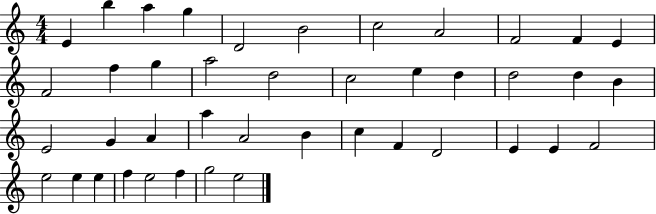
E4/q B5/q A5/q G5/q D4/h B4/h C5/h A4/h F4/h F4/q E4/q F4/h F5/q G5/q A5/h D5/h C5/h E5/q D5/q D5/h D5/q B4/q E4/h G4/q A4/q A5/q A4/h B4/q C5/q F4/q D4/h E4/q E4/q F4/h E5/h E5/q E5/q F5/q E5/h F5/q G5/h E5/h